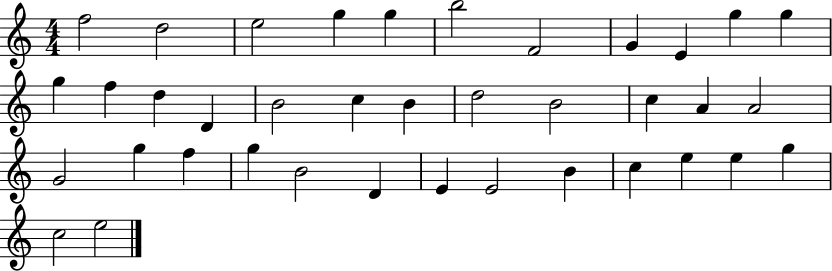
X:1
T:
M:4/4
L:1/8
K:C
f4 d4 | e4 g2 g2 | b4 F4 | G2 E2 g2 g2 |
g2 f2 d2 D2 | B4 c2 B2 | d4 B4 | c2 A2 A4 |
G4 g2 f2 | g2 B4 D2 | E2 E4 B2 | c2 e2 e2 g2 |
c4 e4 |]